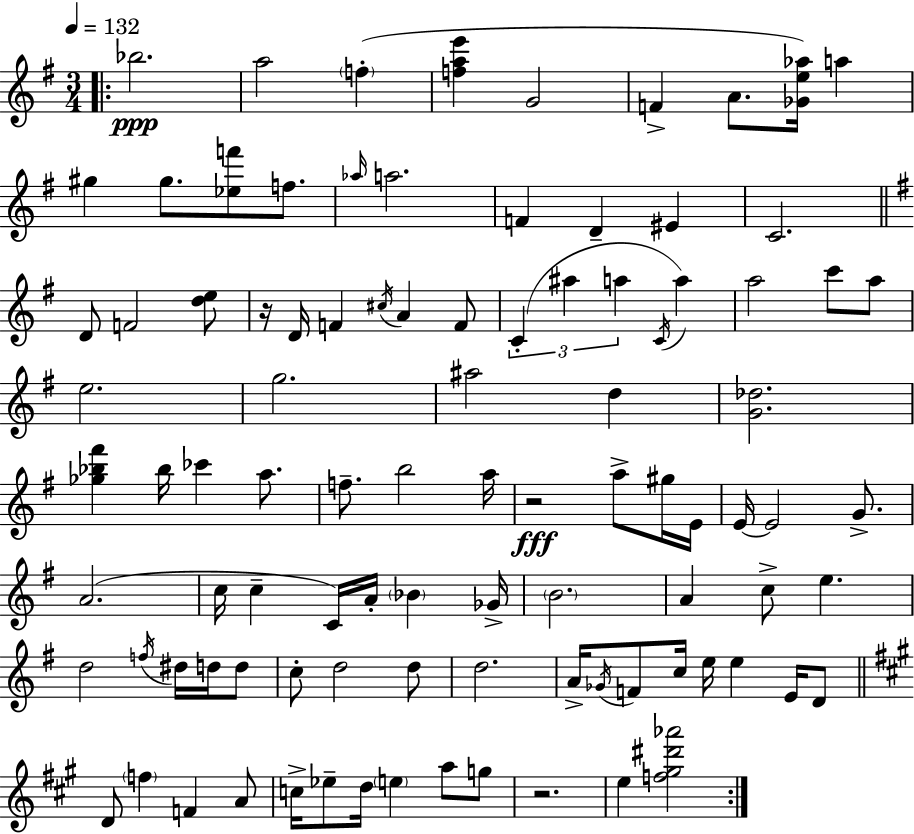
{
  \clef treble
  \numericTimeSignature
  \time 3/4
  \key e \minor
  \tempo 4 = 132
  \repeat volta 2 { \bar ".|:" bes''2.\ppp | a''2 \parenthesize f''4-.( | <f'' a'' e'''>4 g'2 | f'4-> a'8. <ges' e'' aes''>16) a''4 | \break gis''4 gis''8. <ees'' f'''>8 f''8. | \grace { aes''16 } a''2. | f'4 d'4-- eis'4 | c'2. | \break \bar "||" \break \key e \minor d'8 f'2 <d'' e''>8 | r16 d'16 f'4 \acciaccatura { cis''16 } a'4 f'8 | \tuplet 3/2 { c'4-.( ais''4 a''4 } \acciaccatura { c'16 }) a''4 | a''2 c'''8 a''8 | \break e''2. | g''2. | ais''2 d''4 | <g' des''>2. | \break <ges'' bes'' fis'''>4 bes''16 ces'''4 a''8. | f''8.-- b''2 a''16 | r2\fff a''8-> gis''16 e'16 | e'16~ e'2 g'8.-> | \break a'2.( | c''16 c''4-- c'16) a'16-. \parenthesize bes'4 ges'16-> | \parenthesize b'2. | a'4 c''8-> e''4. | \break d''2 \acciaccatura { f''16 } dis''16 d''16 d''8 | c''8-. d''2 d''8 | d''2. | a'16-> \acciaccatura { ges'16 } f'8 c''16 e''16 e''4 e'16 d'8 | \break \bar "||" \break \key a \major d'8 \parenthesize f''4 f'4 a'8 | c''16-> ees''8-- d''16 \parenthesize e''4 a''8 g''8 | r2. | e''4 <f'' gis'' dis''' aes'''>2 | \break }
}